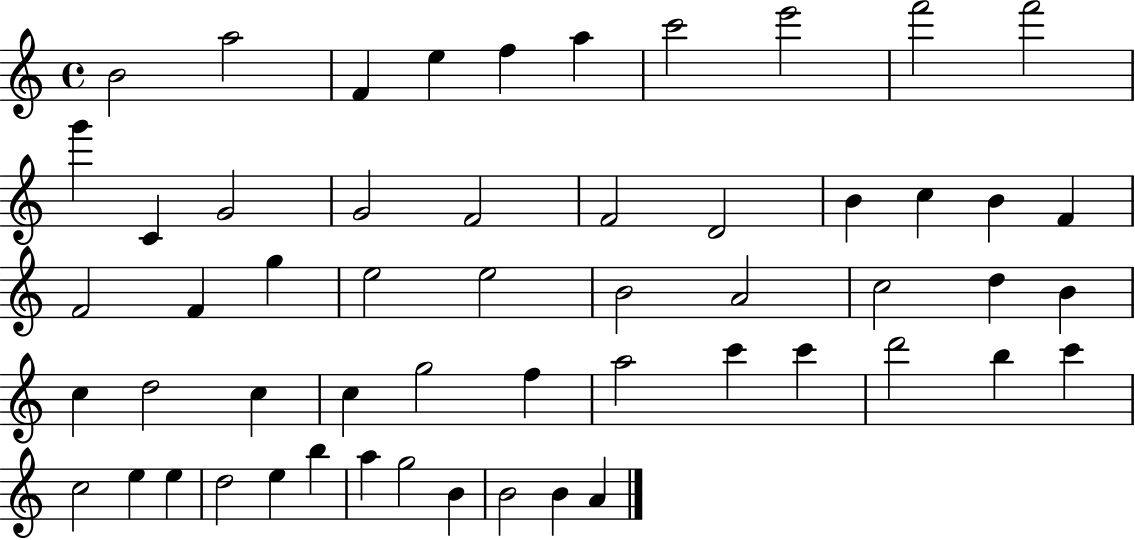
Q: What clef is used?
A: treble